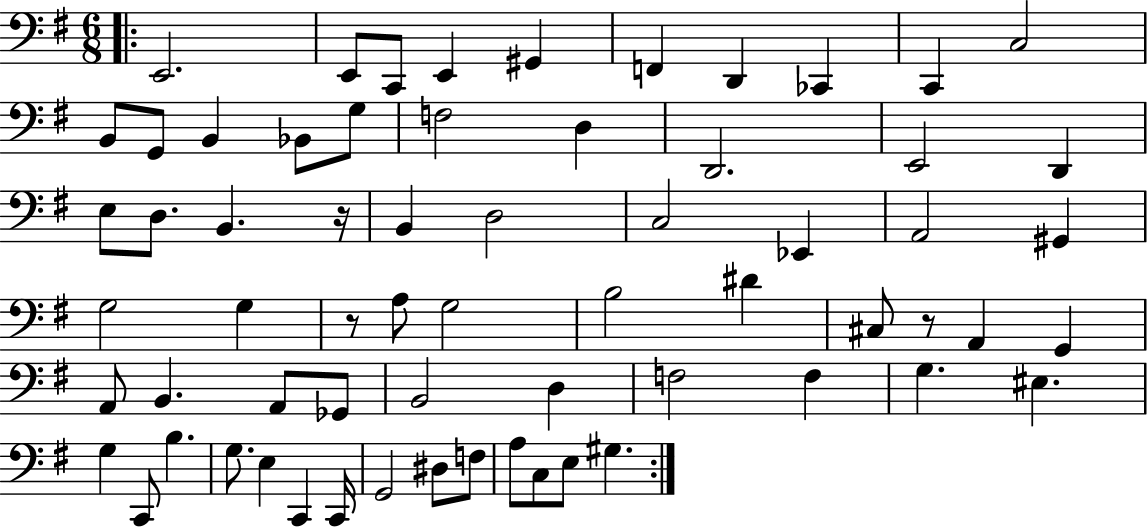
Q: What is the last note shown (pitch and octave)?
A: G#3